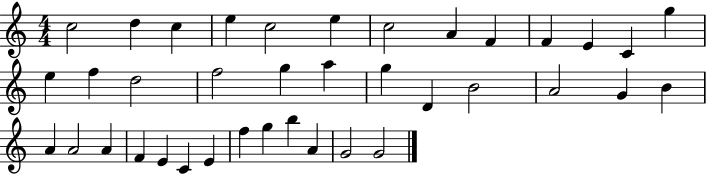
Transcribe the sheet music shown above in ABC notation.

X:1
T:
M:4/4
L:1/8
K:C
c4 d2 c2 | e2 c4 e2 | c4 A2 F2 | F2 E2 C2 g2 |
e2 f2 d4 | f4 g2 a2 | g2 D2 B4 | A4 G2 B2 |
A2 A4 A2 | F2 E2 C2 E2 | f2 g2 b2 A2 | G4 G4 |]